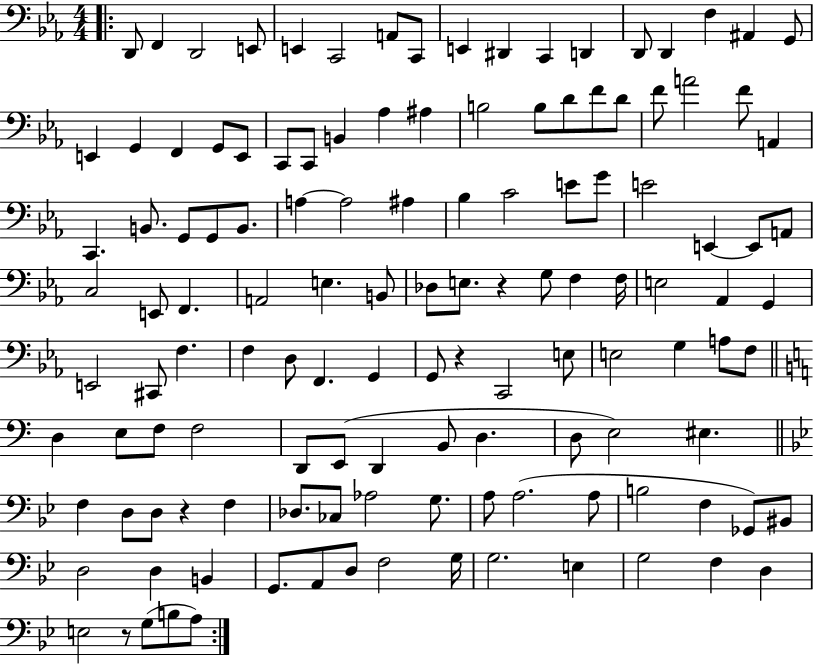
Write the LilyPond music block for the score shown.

{
  \clef bass
  \numericTimeSignature
  \time 4/4
  \key ees \major
  \repeat volta 2 { \bar ".|:" d,8 f,4 d,2 e,8 | e,4 c,2 a,8 c,8 | e,4 dis,4 c,4 d,4 | d,8 d,4 f4 ais,4 g,8 | \break e,4 g,4 f,4 g,8 e,8 | c,8 c,8 b,4 aes4 ais4 | b2 b8 d'8 f'8 d'8 | f'8 a'2 f'8 a,4 | \break c,4. b,8. g,8 g,8 b,8. | a4~ a2 ais4 | bes4 c'2 e'8 g'8 | e'2 e,4~ e,8 a,8 | \break c2 e,8 f,4. | a,2 e4. b,8 | des8 e8. r4 g8 f4 f16 | e2 aes,4 g,4 | \break e,2 cis,8 f4. | f4 d8 f,4. g,4 | g,8 r4 c,2 e8 | e2 g4 a8 f8 | \break \bar "||" \break \key c \major d4 e8 f8 f2 | d,8 e,8( d,4 b,8 d4. | d8 e2) eis4. | \bar "||" \break \key bes \major f4 d8 d8 r4 f4 | des8. ces8 aes2 g8. | a8 a2.( a8 | b2 f4 ges,8) bis,8 | \break d2 d4 b,4 | g,8. a,8 d8 f2 g16 | g2. e4 | g2 f4 d4 | \break e2 r8 g8( b8 a8) | }
}